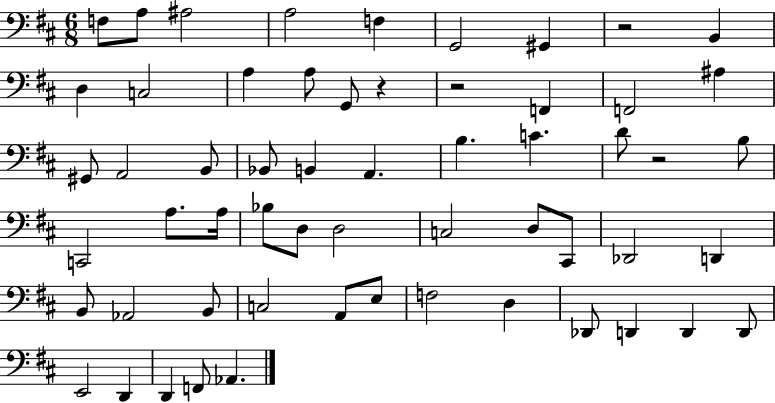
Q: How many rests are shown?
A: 4